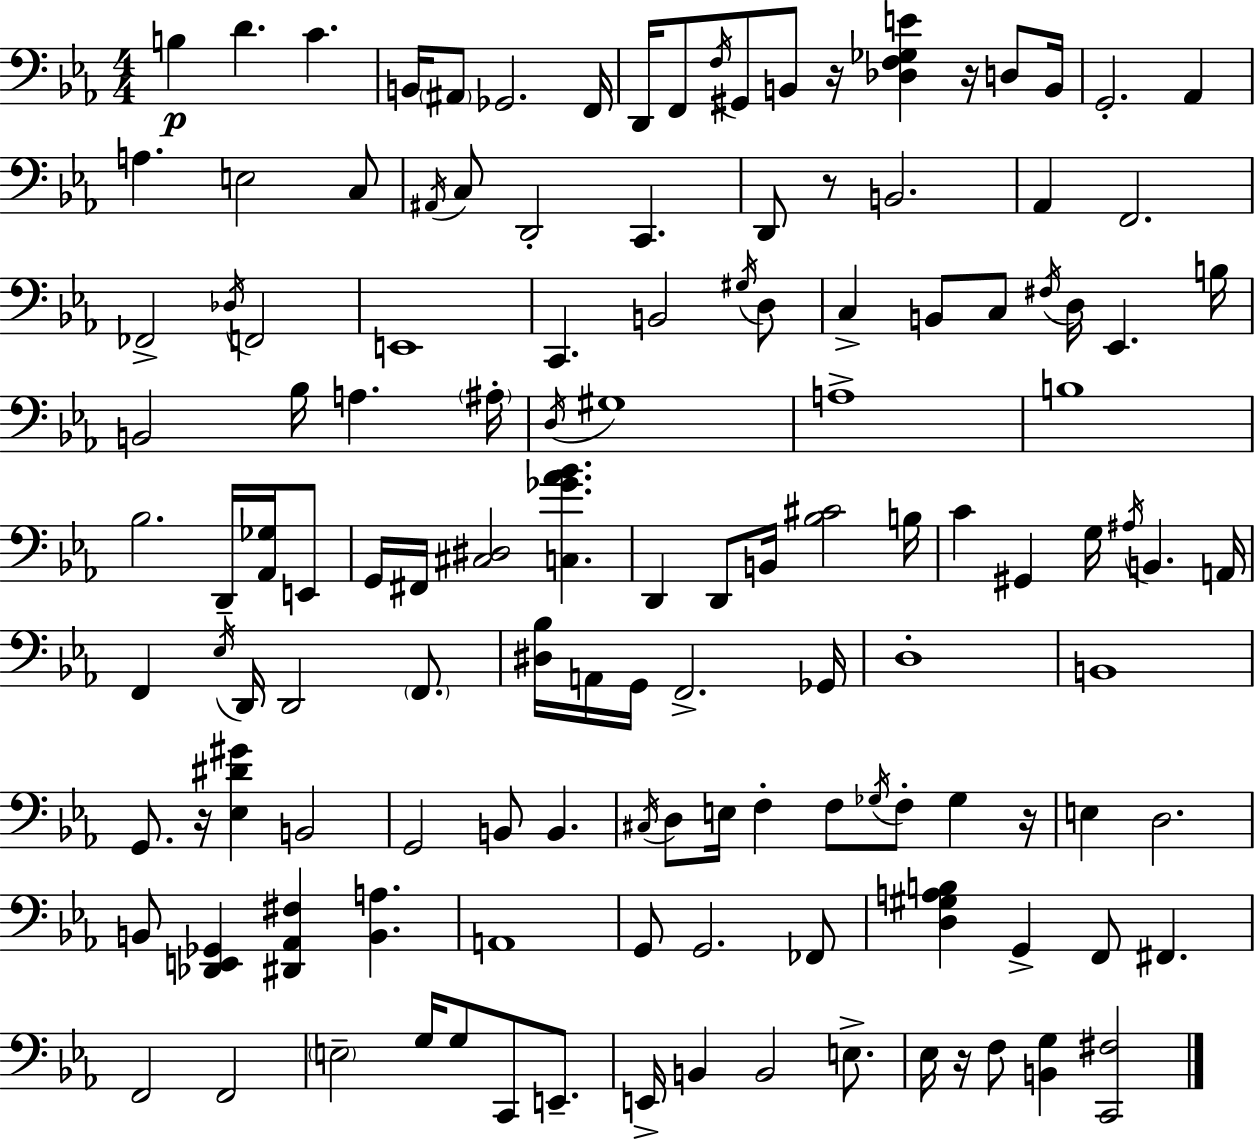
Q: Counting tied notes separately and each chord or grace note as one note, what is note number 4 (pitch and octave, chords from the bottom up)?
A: B2